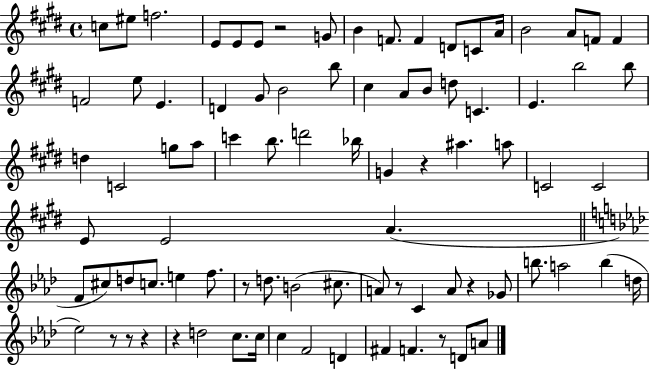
{
  \clef treble
  \time 4/4
  \defaultTimeSignature
  \key e \major
  c''8 eis''8 f''2. | e'8 e'8 e'8 r2 g'8 | b'4 f'8. f'4 d'8 c'8 a'16 | b'2 a'8 f'8 f'4 | \break f'2 e''8 e'4. | d'4 gis'8 b'2 b''8 | cis''4 a'8 b'8 d''8 c'4. | e'4. b''2 b''8 | \break d''4 c'2 g''8 a''8 | c'''4 b''8. d'''2 bes''16 | g'4 r4 ais''4. a''8 | c'2 c'2 | \break e'8 e'2 a'4.( | \bar "||" \break \key f \minor f'8 cis''8) d''8 c''8. e''4 f''8. | r8 d''8. b'2( cis''8. | a'8) r8 c'4 a'8 r4 ges'8 | b''8. a''2 b''4( d''16 | \break ees''2) r8 r8 r4 | r4 d''2 c''8. c''16 | c''4 f'2 d'4 | fis'4 f'4. r8 d'8 a'8 | \break \bar "|."
}